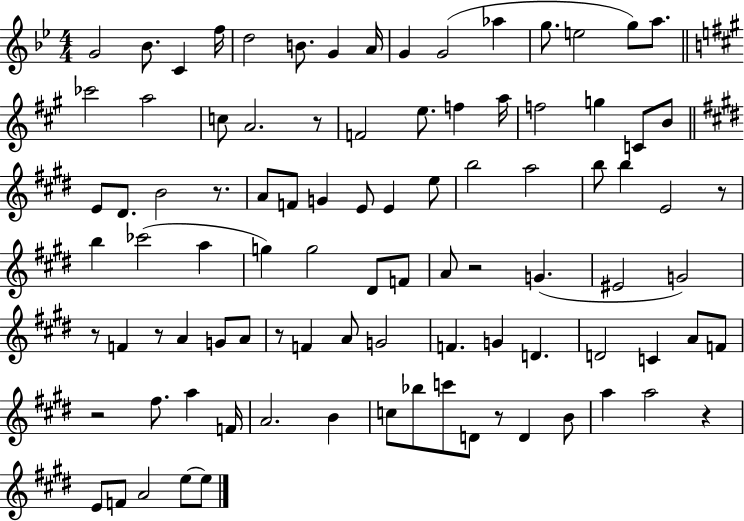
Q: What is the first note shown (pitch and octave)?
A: G4